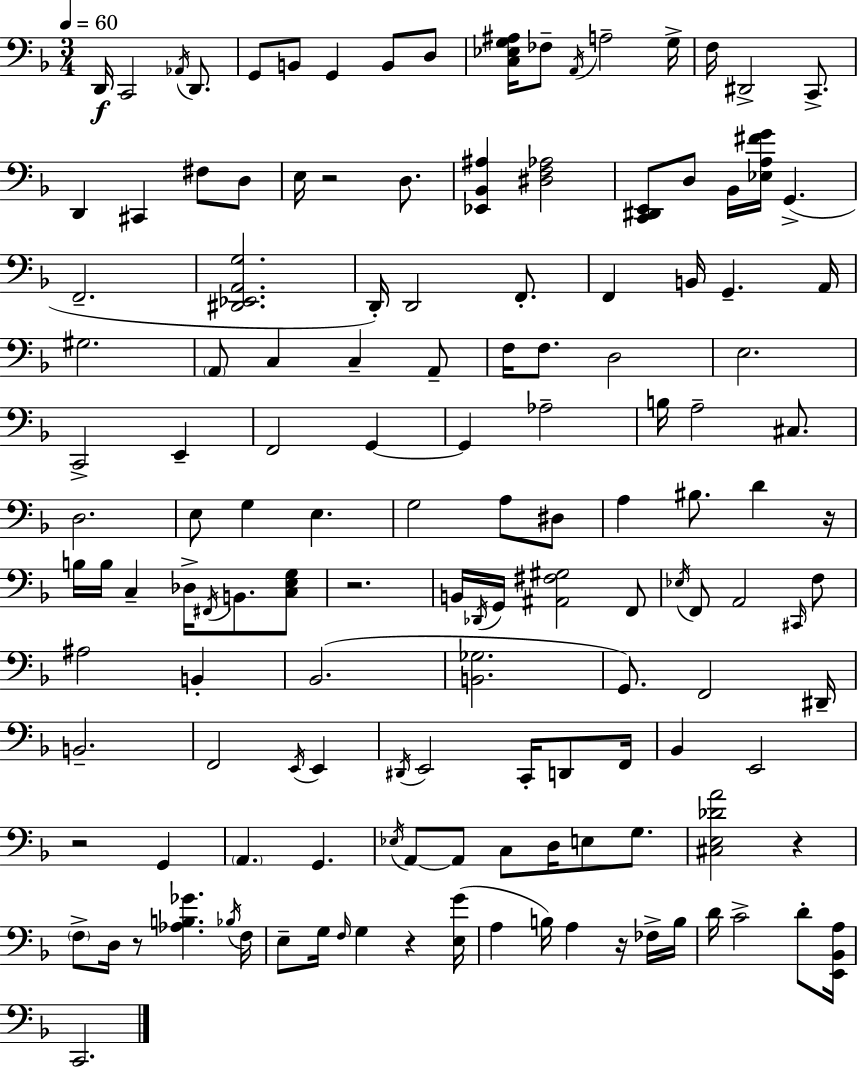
{
  \clef bass
  \numericTimeSignature
  \time 3/4
  \key d \minor
  \tempo 4 = 60
  d,16\f c,2 \acciaccatura { aes,16 } d,8. | g,8 b,8 g,4 b,8 d8 | <c ees g ais>16 fes8-- \acciaccatura { a,16 } a2-- g16-> | f16 dis,2-> c,8.-> | \break d,4 cis,4 fis8 d8 | e16 r2 d8. | <ees, bes, ais>4 <dis f aes>2 | <c, dis, e,>8 d8 bes,16 <ees a fis' g'>16 g,4.->( | \break f,2.-- | <dis, ees, a, g>2. | d,16-.) d,2 f,8.-. | f,4 b,16 g,4.-- a,16 | \break gis2. | \parenthesize a,8 c4 c4-- a,8-- | f16 f8. d2 | e2. | \break c,2-> e,4-- | f,2 g,4~ | g,4 aes2-- | b16 a2-- cis8. | \break d2. | e8 g4 e4. | g2 a8 dis8 | a4 bis8. d'4 r16 | \break b16 b16 c4-- des16-> \acciaccatura { fis,16 } b,8. <c e g>8 | r2. | b,16 \acciaccatura { des,16 } g,16 <ais, fis gis>2 f,8 | \acciaccatura { ees16 } f,8 a,2 \grace { cis,16 } f8 | \break ais2 b,4-. | bes,2.( | <b, ges>2. | g,8.) f,2 dis,16-- | \break b,2.-- | f,2 \acciaccatura { e,16 } e,4 | \acciaccatura { dis,16 } e,2 c,16-. d,8 f,16 | bes,4 e,2 | \break r2 g,4 | \parenthesize a,4. g,4. | \acciaccatura { ees16 } a,8~ a,8 c8 d16 e8 g8. | <cis e des' a'>2 r4 | \break \parenthesize f8-> d16 r8 <aes b ges'>4. \acciaccatura { bes16 } f16 | e8-- g16 \grace { f16 } g4 r4 <e g'>16( | a4 b16) a4 r16 fes16-> b16 | d'16 c'2-> d'8-. <e, bes, a>16 | \break c,2. | \bar "|."
}